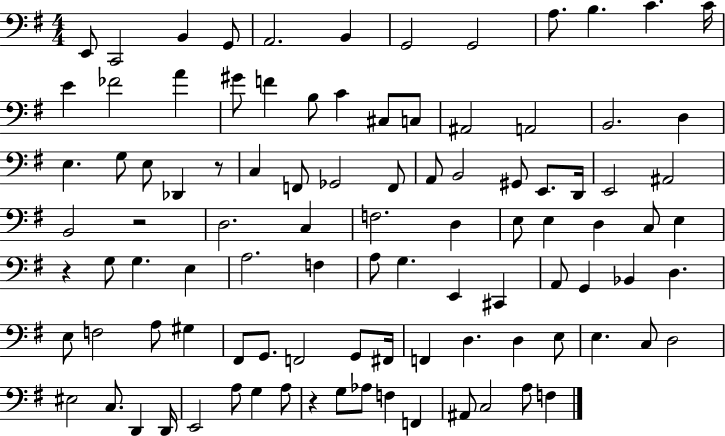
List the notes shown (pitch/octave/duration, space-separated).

E2/e C2/h B2/q G2/e A2/h. B2/q G2/h G2/h A3/e. B3/q. C4/q. C4/s E4/q Fb4/h A4/q G#4/e F4/q B3/e C4/q C#3/e C3/e A#2/h A2/h B2/h. D3/q E3/q. G3/e E3/e Db2/q R/e C3/q F2/e Gb2/h F2/e A2/e B2/h G#2/e E2/e. D2/s E2/h A#2/h B2/h R/h D3/h. C3/q F3/h. D3/q E3/e E3/q D3/q C3/e E3/q R/q G3/e G3/q. E3/q A3/h. F3/q A3/e G3/q. E2/q C#2/q A2/e G2/q Bb2/q D3/q. E3/e F3/h A3/e G#3/q F#2/e G2/e. F2/h G2/e F#2/s F2/q D3/q. D3/q E3/e E3/q. C3/e D3/h E#3/h C3/e. D2/q D2/s E2/h A3/e G3/q A3/e R/q G3/e Ab3/e F3/q F2/q A#2/e C3/h A3/e F3/q